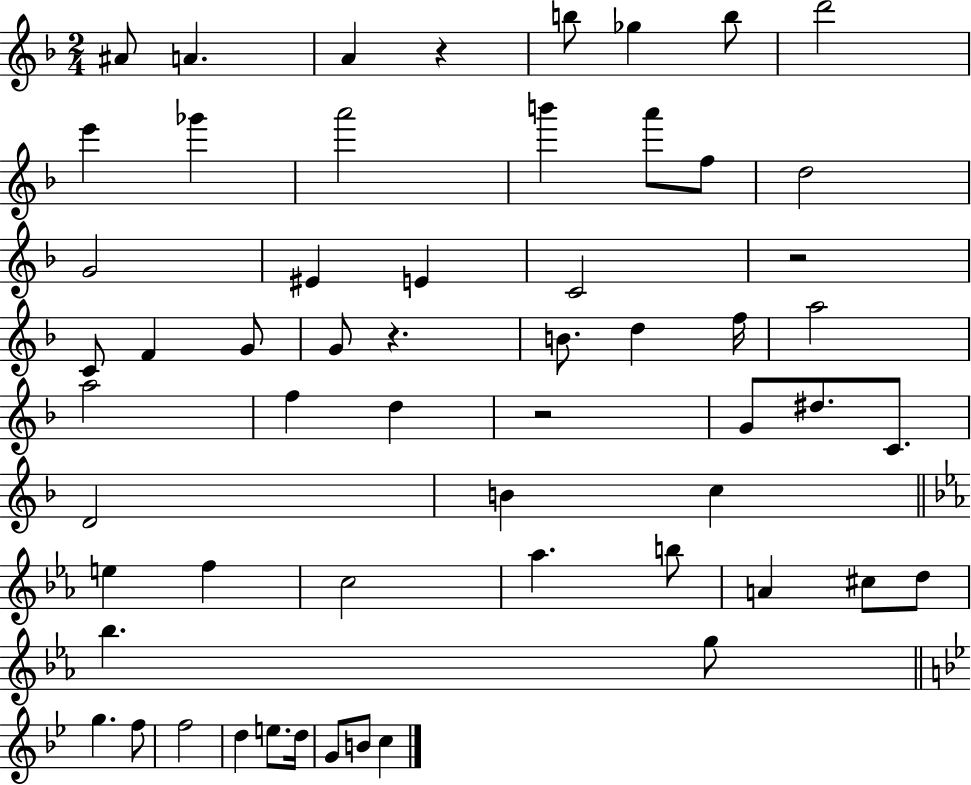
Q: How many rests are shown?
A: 4